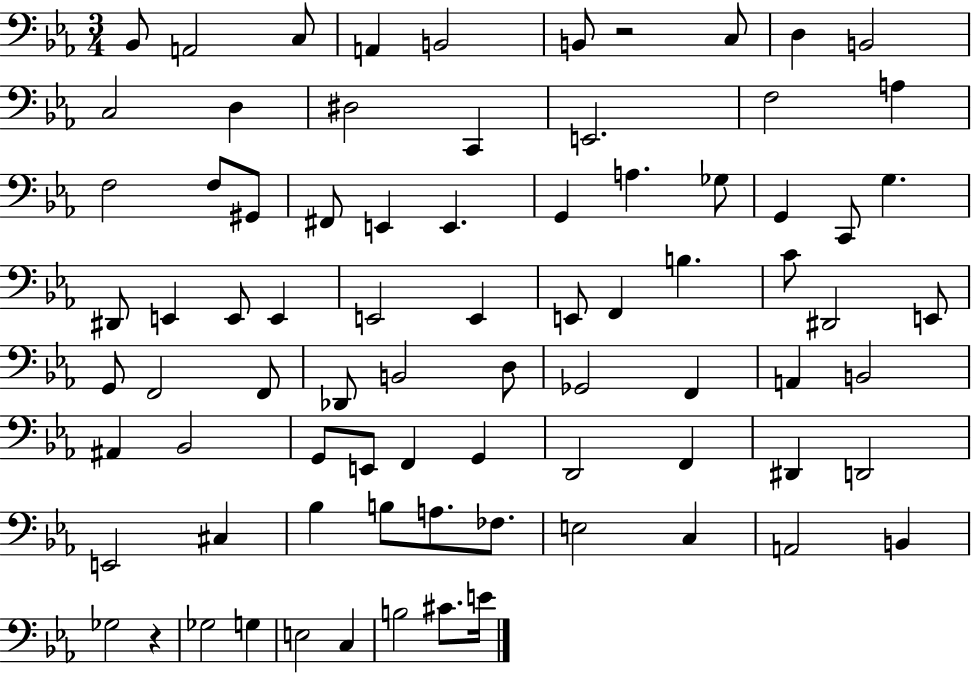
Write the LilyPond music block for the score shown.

{
  \clef bass
  \numericTimeSignature
  \time 3/4
  \key ees \major
  bes,8 a,2 c8 | a,4 b,2 | b,8 r2 c8 | d4 b,2 | \break c2 d4 | dis2 c,4 | e,2. | f2 a4 | \break f2 f8 gis,8 | fis,8 e,4 e,4. | g,4 a4. ges8 | g,4 c,8 g4. | \break dis,8 e,4 e,8 e,4 | e,2 e,4 | e,8 f,4 b4. | c'8 dis,2 e,8 | \break g,8 f,2 f,8 | des,8 b,2 d8 | ges,2 f,4 | a,4 b,2 | \break ais,4 bes,2 | g,8 e,8 f,4 g,4 | d,2 f,4 | dis,4 d,2 | \break e,2 cis4 | bes4 b8 a8. fes8. | e2 c4 | a,2 b,4 | \break ges2 r4 | ges2 g4 | e2 c4 | b2 cis'8. e'16 | \break \bar "|."
}